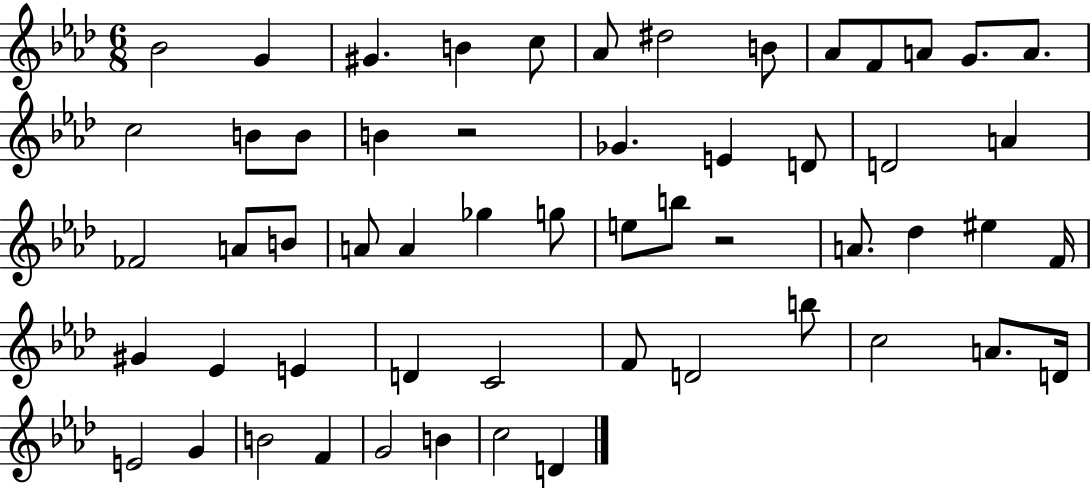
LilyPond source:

{
  \clef treble
  \numericTimeSignature
  \time 6/8
  \key aes \major
  bes'2 g'4 | gis'4. b'4 c''8 | aes'8 dis''2 b'8 | aes'8 f'8 a'8 g'8. a'8. | \break c''2 b'8 b'8 | b'4 r2 | ges'4. e'4 d'8 | d'2 a'4 | \break fes'2 a'8 b'8 | a'8 a'4 ges''4 g''8 | e''8 b''8 r2 | a'8. des''4 eis''4 f'16 | \break gis'4 ees'4 e'4 | d'4 c'2 | f'8 d'2 b''8 | c''2 a'8. d'16 | \break e'2 g'4 | b'2 f'4 | g'2 b'4 | c''2 d'4 | \break \bar "|."
}